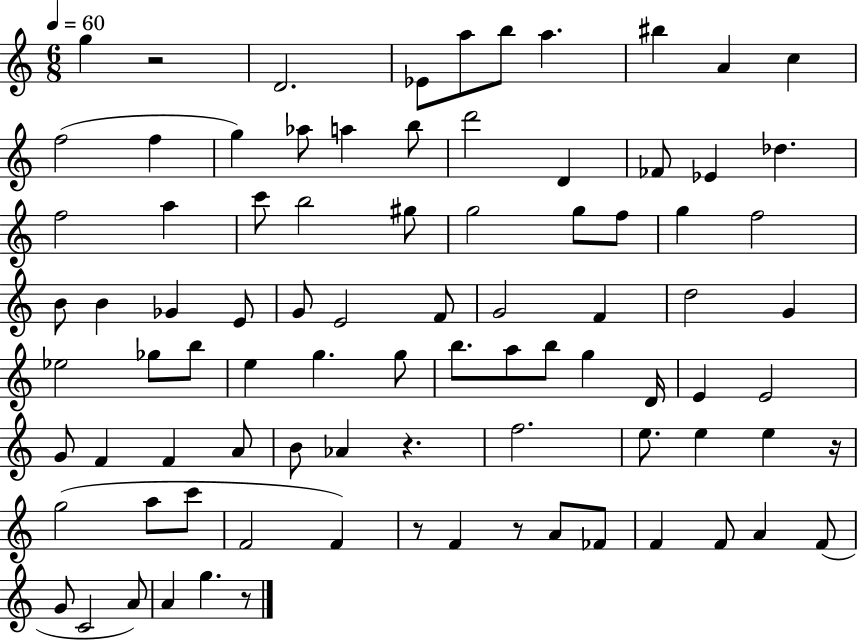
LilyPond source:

{
  \clef treble
  \numericTimeSignature
  \time 6/8
  \key c \major
  \tempo 4 = 60
  g''4 r2 | d'2. | ees'8 a''8 b''8 a''4. | bis''4 a'4 c''4 | \break f''2( f''4 | g''4) aes''8 a''4 b''8 | d'''2 d'4 | fes'8 ees'4 des''4. | \break f''2 a''4 | c'''8 b''2 gis''8 | g''2 g''8 f''8 | g''4 f''2 | \break b'8 b'4 ges'4 e'8 | g'8 e'2 f'8 | g'2 f'4 | d''2 g'4 | \break ees''2 ges''8 b''8 | e''4 g''4. g''8 | b''8. a''8 b''8 g''4 d'16 | e'4 e'2 | \break g'8 f'4 f'4 a'8 | b'8 aes'4 r4. | f''2. | e''8. e''4 e''4 r16 | \break g''2( a''8 c'''8 | f'2 f'4) | r8 f'4 r8 a'8 fes'8 | f'4 f'8 a'4 f'8( | \break g'8 c'2 a'8) | a'4 g''4. r8 | \bar "|."
}